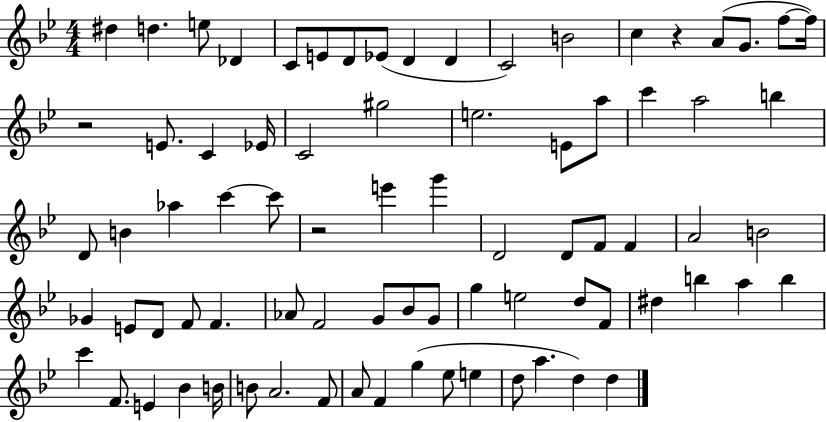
{
  \clef treble
  \numericTimeSignature
  \time 4/4
  \key bes \major
  dis''4 d''4. e''8 des'4 | c'8 e'8 d'8 ees'8( d'4 d'4 | c'2) b'2 | c''4 r4 a'8( g'8. f''8~ f''16) | \break r2 e'8. c'4 ees'16 | c'2 gis''2 | e''2. e'8 a''8 | c'''4 a''2 b''4 | \break d'8 b'4 aes''4 c'''4~ c'''8 | r2 e'''4 g'''4 | d'2 d'8 f'8 f'4 | a'2 b'2 | \break ges'4 e'8 d'8 f'8 f'4. | aes'8 f'2 g'8 bes'8 g'8 | g''4 e''2 d''8 f'8 | dis''4 b''4 a''4 b''4 | \break c'''4 f'8. e'4 bes'4 b'16 | b'8 a'2. f'8 | a'8 f'4 g''4( ees''8 e''4 | d''8 a''4. d''4) d''4 | \break \bar "|."
}